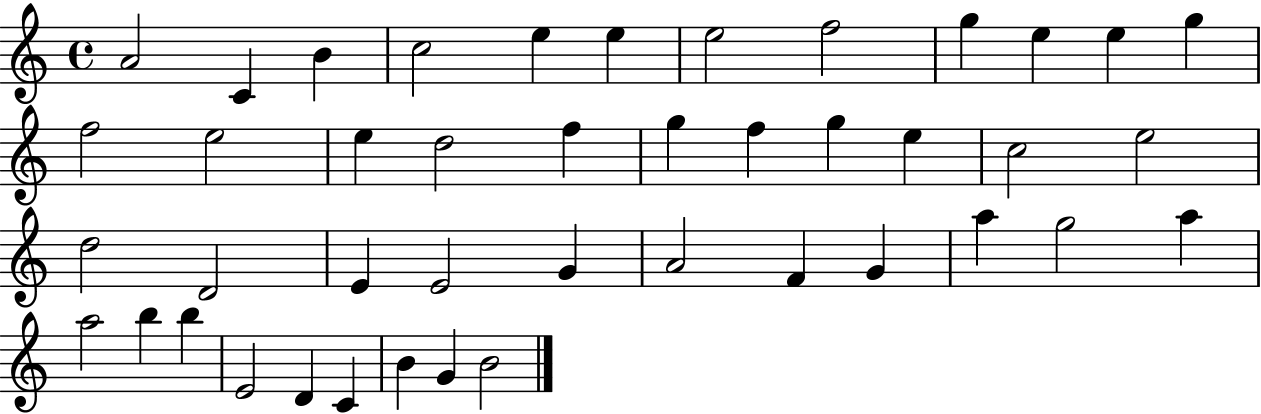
{
  \clef treble
  \time 4/4
  \defaultTimeSignature
  \key c \major
  a'2 c'4 b'4 | c''2 e''4 e''4 | e''2 f''2 | g''4 e''4 e''4 g''4 | \break f''2 e''2 | e''4 d''2 f''4 | g''4 f''4 g''4 e''4 | c''2 e''2 | \break d''2 d'2 | e'4 e'2 g'4 | a'2 f'4 g'4 | a''4 g''2 a''4 | \break a''2 b''4 b''4 | e'2 d'4 c'4 | b'4 g'4 b'2 | \bar "|."
}